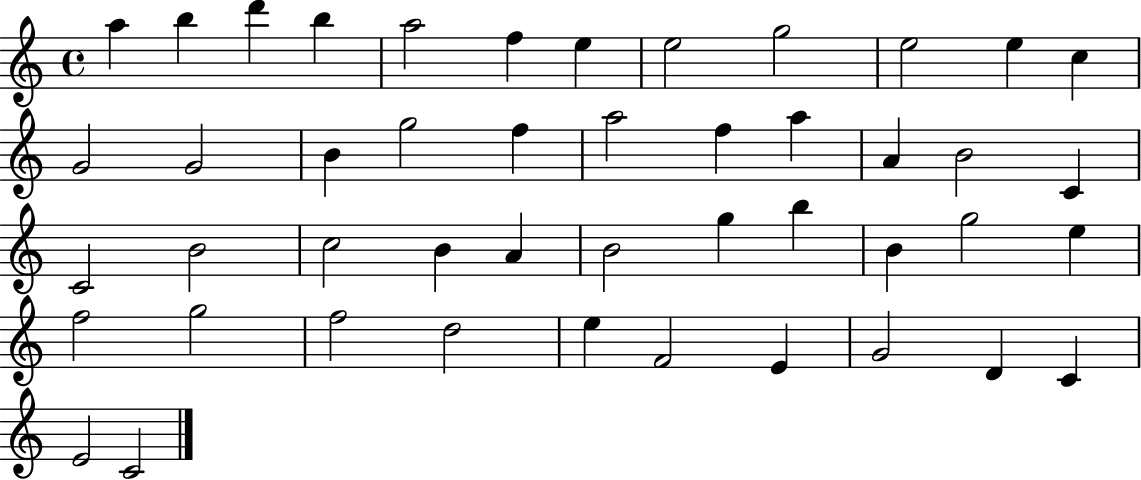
A5/q B5/q D6/q B5/q A5/h F5/q E5/q E5/h G5/h E5/h E5/q C5/q G4/h G4/h B4/q G5/h F5/q A5/h F5/q A5/q A4/q B4/h C4/q C4/h B4/h C5/h B4/q A4/q B4/h G5/q B5/q B4/q G5/h E5/q F5/h G5/h F5/h D5/h E5/q F4/h E4/q G4/h D4/q C4/q E4/h C4/h